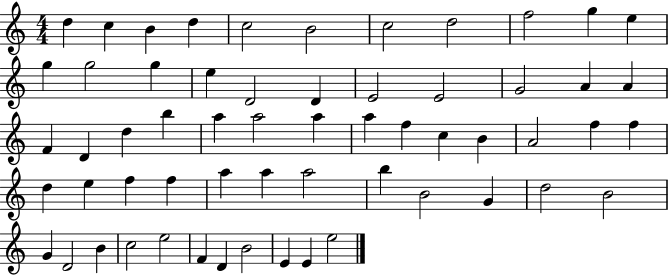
D5/q C5/q B4/q D5/q C5/h B4/h C5/h D5/h F5/h G5/q E5/q G5/q G5/h G5/q E5/q D4/h D4/q E4/h E4/h G4/h A4/q A4/q F4/q D4/q D5/q B5/q A5/q A5/h A5/q A5/q F5/q C5/q B4/q A4/h F5/q F5/q D5/q E5/q F5/q F5/q A5/q A5/q A5/h B5/q B4/h G4/q D5/h B4/h G4/q D4/h B4/q C5/h E5/h F4/q D4/q B4/h E4/q E4/q E5/h